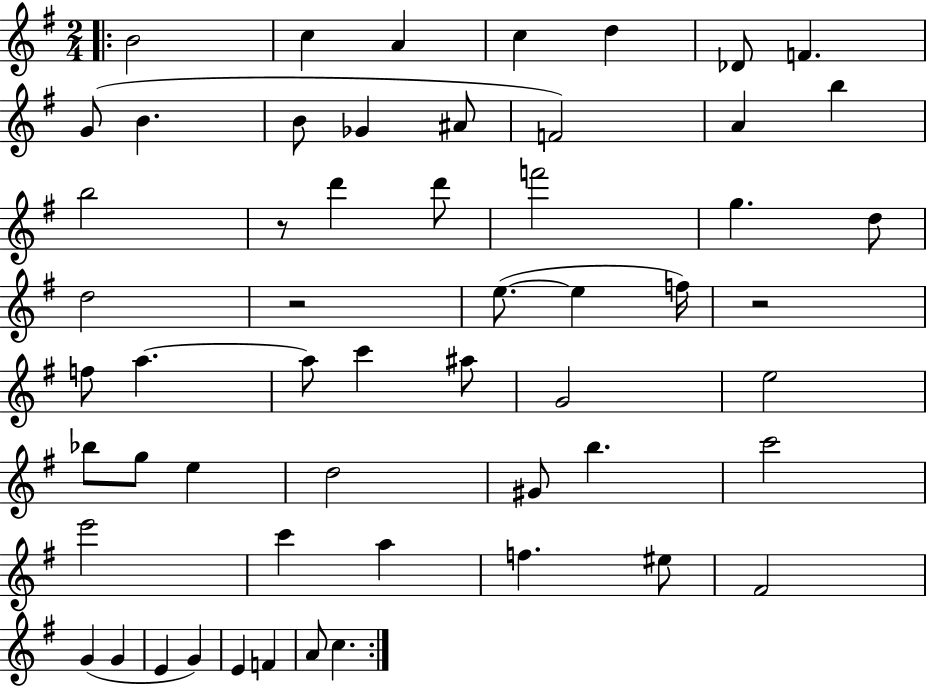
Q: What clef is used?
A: treble